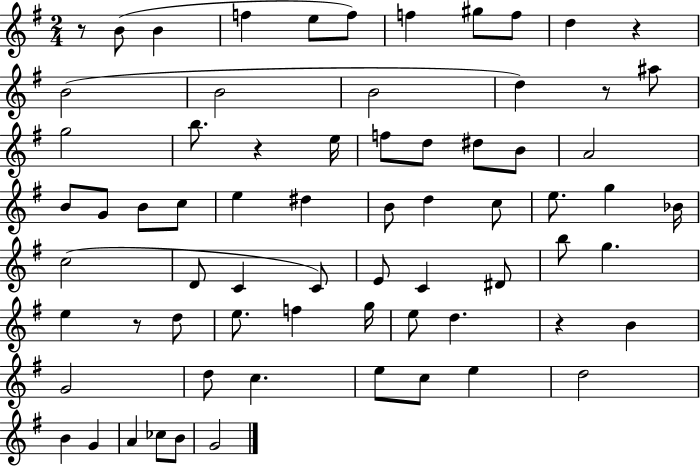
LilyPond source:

{
  \clef treble
  \numericTimeSignature
  \time 2/4
  \key g \major
  r8 b'8( b'4 | f''4 e''8 f''8) | f''4 gis''8 f''8 | d''4 r4 | \break b'2( | b'2 | b'2 | d''4) r8 ais''8 | \break g''2 | b''8. r4 e''16 | f''8 d''8 dis''8 b'8 | a'2 | \break b'8 g'8 b'8 c''8 | e''4 dis''4 | b'8 d''4 c''8 | e''8. g''4 bes'16 | \break c''2( | d'8 c'4 c'8) | e'8 c'4 dis'8 | b''8 g''4. | \break e''4 r8 d''8 | e''8. f''4 g''16 | e''8 d''4. | r4 b'4 | \break g'2 | d''8 c''4. | e''8 c''8 e''4 | d''2 | \break b'4 g'4 | a'4 ces''8 b'8 | g'2 | \bar "|."
}